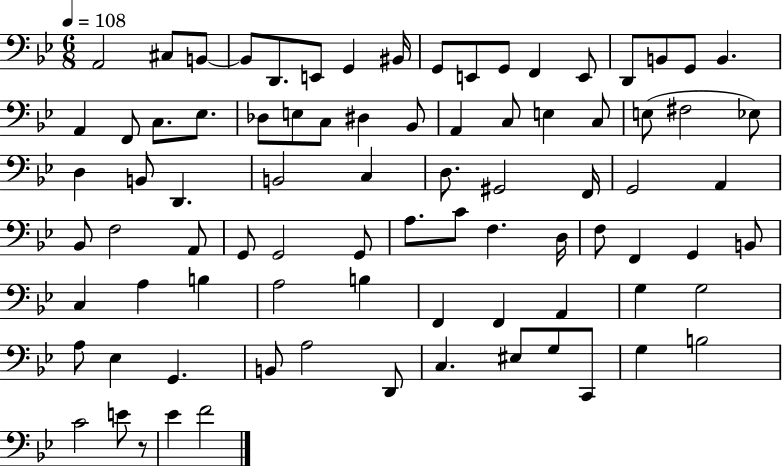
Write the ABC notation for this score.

X:1
T:
M:6/8
L:1/8
Q:1/4=108
K:Bb clef=bass
A,,4 ^C, =B,,- | =B,, D,,3/2 =E,, G,,2 ^B,,/2 | G,, =E,, G,, F,,2 =E,, | D,, =B,, G,, =B,,3 |
A,,2 F,, C,3/2 E,3/2 | _D, =E, C, ^D,2 B,, | A,,2 C, =E,2 C, | (=E, ^F,4 _E,) |
D,2 =B,, D,,3 | =B,,4 C,2 | D,3/2 ^G,,4 F,,/2 | G,,4 A,,2 |
B,, F,4 A,, | G,, G,,4 G,, | A,3/2 C F,3 D,/2 | F, F,,2 G,,2 =B,, |
C,2 A,2 =B,2 | A,4 =B,2 | F,,2 F,,2 A,,2 | G,2 G,4 |
A, E,2 G,,3 | =B,, A,4 D,, | C,3 ^E, G, C,, | G,2 =B,4 |
C4 =E z | E2 F4 |]